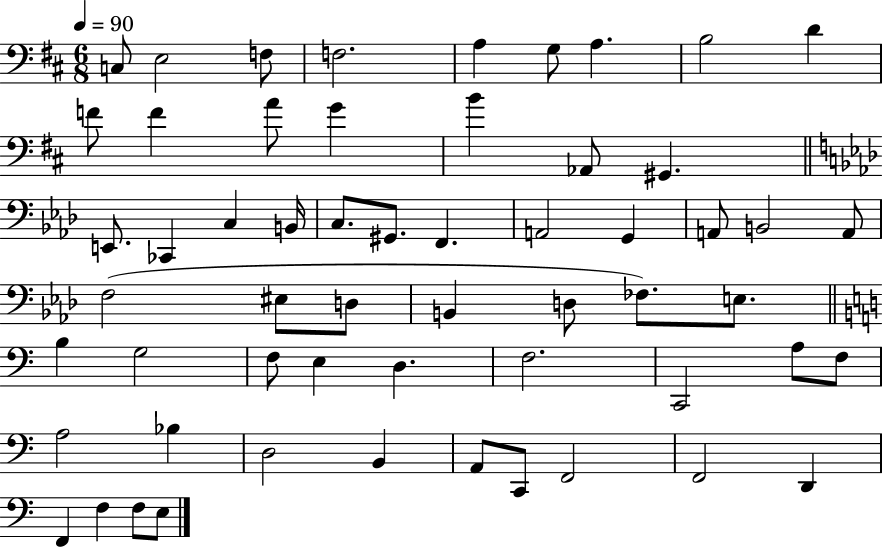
C3/e E3/h F3/e F3/h. A3/q G3/e A3/q. B3/h D4/q F4/e F4/q A4/e G4/q B4/q Ab2/e G#2/q. E2/e. Cb2/q C3/q B2/s C3/e. G#2/e. F2/q. A2/h G2/q A2/e B2/h A2/e F3/h E#3/e D3/e B2/q D3/e Fb3/e. E3/e. B3/q G3/h F3/e E3/q D3/q. F3/h. C2/h A3/e F3/e A3/h Bb3/q D3/h B2/q A2/e C2/e F2/h F2/h D2/q F2/q F3/q F3/e E3/e